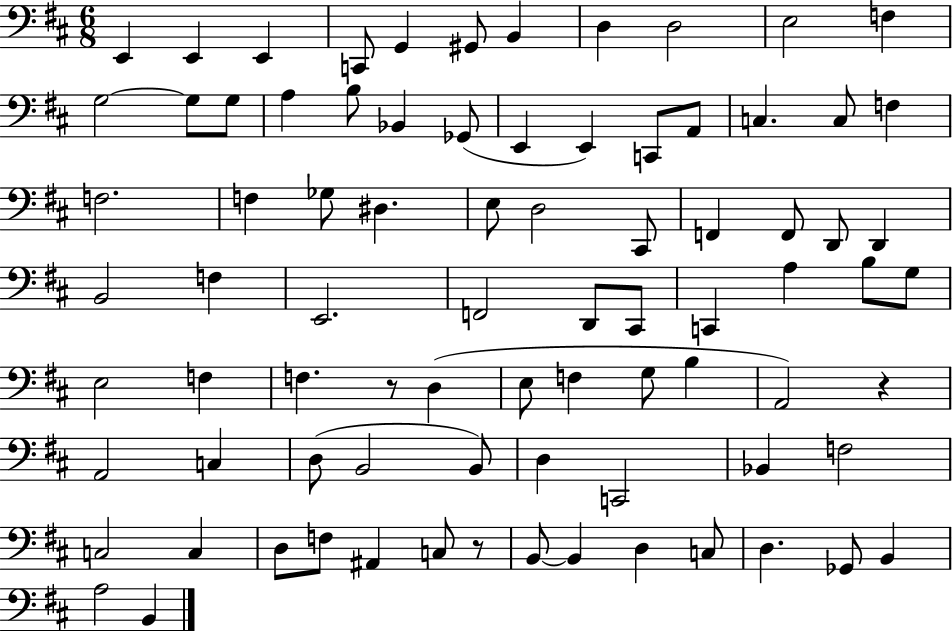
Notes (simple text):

E2/q E2/q E2/q C2/e G2/q G#2/e B2/q D3/q D3/h E3/h F3/q G3/h G3/e G3/e A3/q B3/e Bb2/q Gb2/e E2/q E2/q C2/e A2/e C3/q. C3/e F3/q F3/h. F3/q Gb3/e D#3/q. E3/e D3/h C#2/e F2/q F2/e D2/e D2/q B2/h F3/q E2/h. F2/h D2/e C#2/e C2/q A3/q B3/e G3/e E3/h F3/q F3/q. R/e D3/q E3/e F3/q G3/e B3/q A2/h R/q A2/h C3/q D3/e B2/h B2/e D3/q C2/h Bb2/q F3/h C3/h C3/q D3/e F3/e A#2/q C3/e R/e B2/e B2/q D3/q C3/e D3/q. Gb2/e B2/q A3/h B2/q